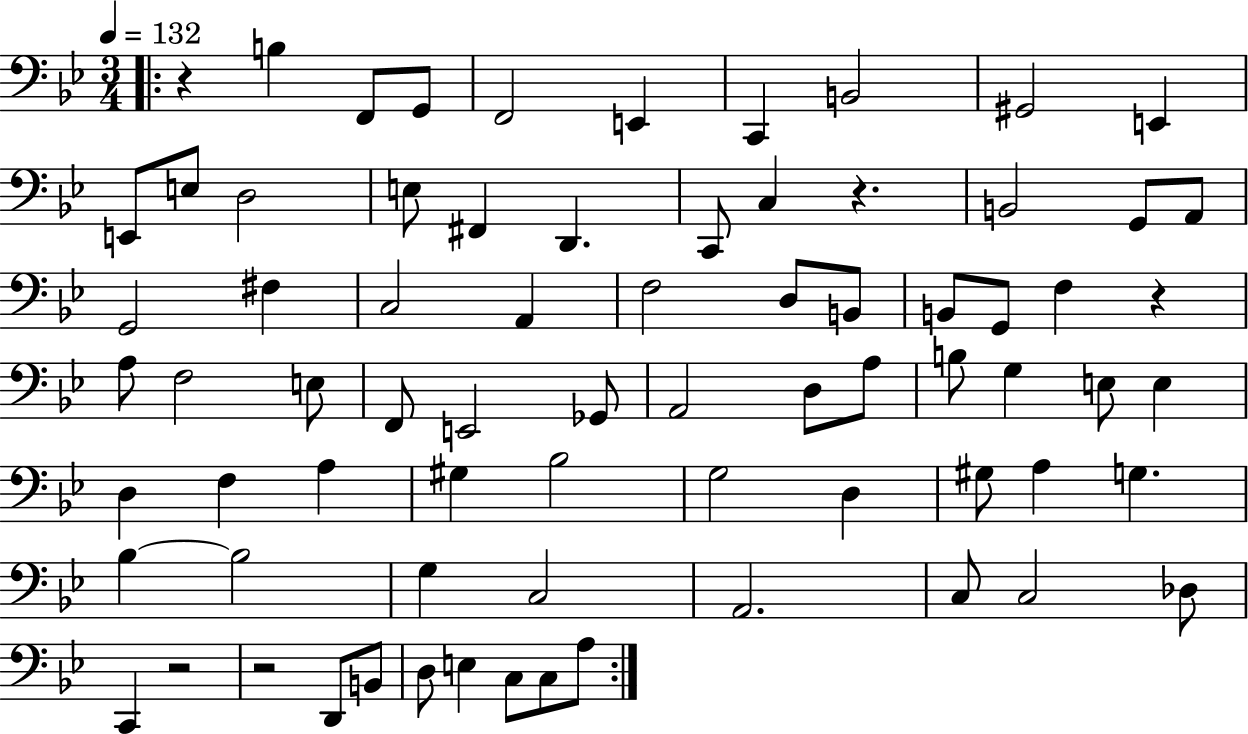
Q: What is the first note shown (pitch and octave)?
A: B3